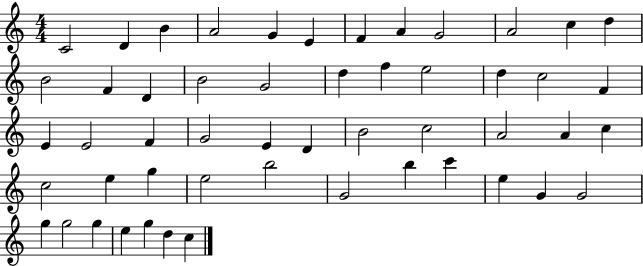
{
  \clef treble
  \numericTimeSignature
  \time 4/4
  \key c \major
  c'2 d'4 b'4 | a'2 g'4 e'4 | f'4 a'4 g'2 | a'2 c''4 d''4 | \break b'2 f'4 d'4 | b'2 g'2 | d''4 f''4 e''2 | d''4 c''2 f'4 | \break e'4 e'2 f'4 | g'2 e'4 d'4 | b'2 c''2 | a'2 a'4 c''4 | \break c''2 e''4 g''4 | e''2 b''2 | g'2 b''4 c'''4 | e''4 g'4 g'2 | \break g''4 g''2 g''4 | e''4 g''4 d''4 c''4 | \bar "|."
}